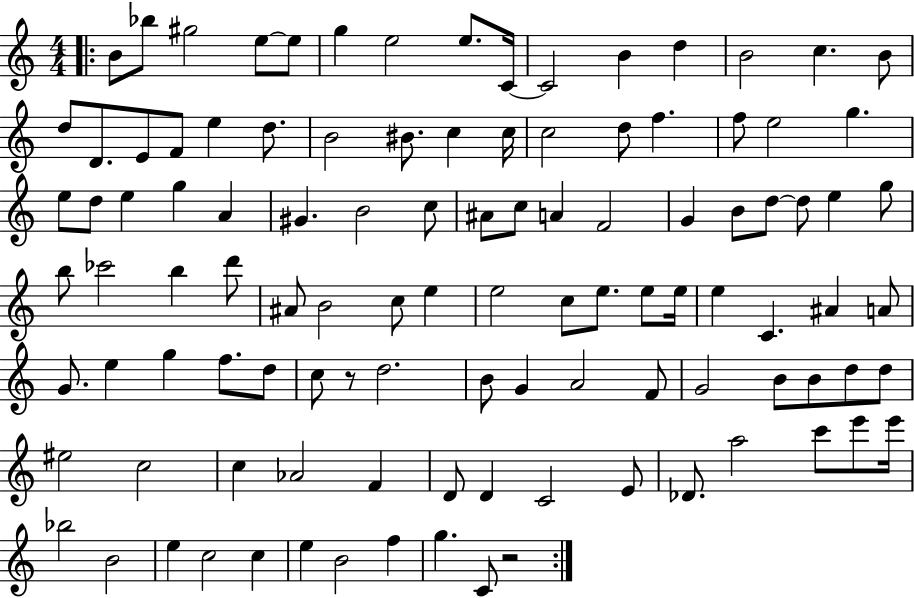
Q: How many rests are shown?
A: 2